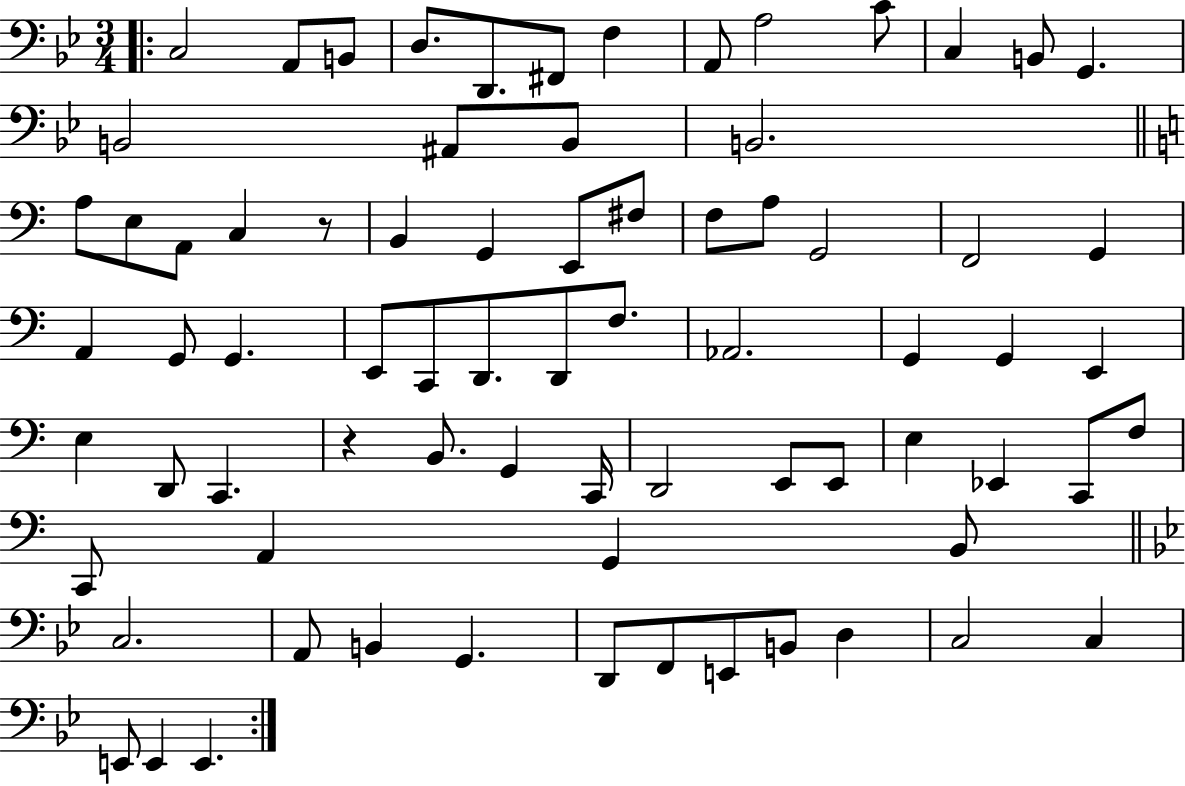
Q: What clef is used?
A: bass